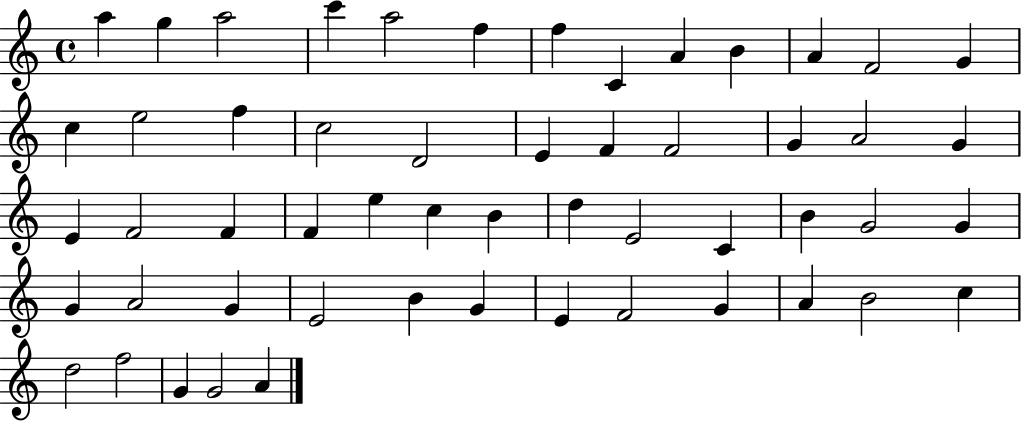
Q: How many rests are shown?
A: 0